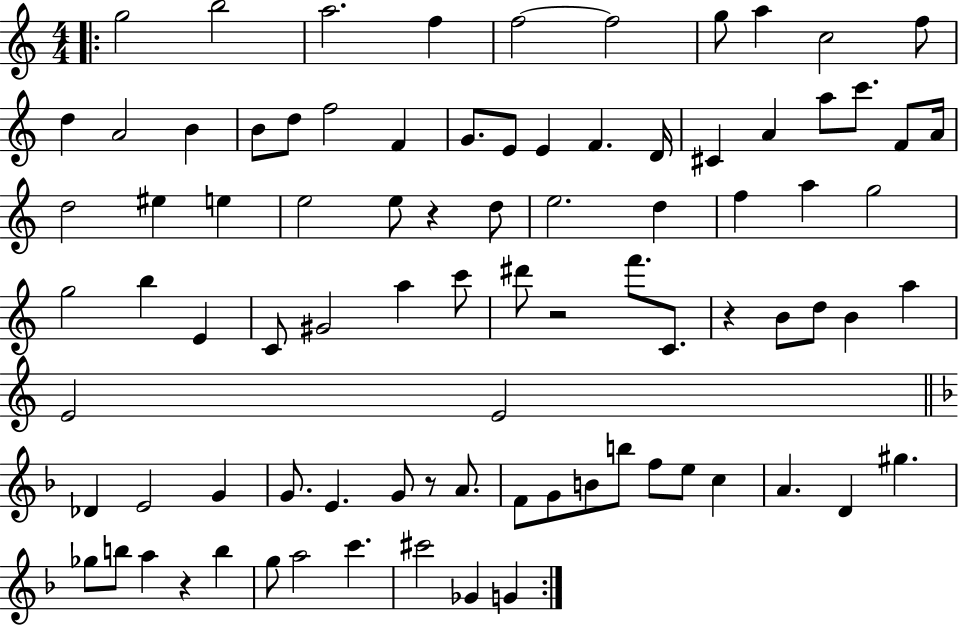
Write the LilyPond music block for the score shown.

{
  \clef treble
  \numericTimeSignature
  \time 4/4
  \key c \major
  \repeat volta 2 { \bar ".|:" g''2 b''2 | a''2. f''4 | f''2~ f''2 | g''8 a''4 c''2 f''8 | \break d''4 a'2 b'4 | b'8 d''8 f''2 f'4 | g'8. e'8 e'4 f'4. d'16 | cis'4 a'4 a''8 c'''8. f'8 a'16 | \break d''2 eis''4 e''4 | e''2 e''8 r4 d''8 | e''2. d''4 | f''4 a''4 g''2 | \break g''2 b''4 e'4 | c'8 gis'2 a''4 c'''8 | dis'''8 r2 f'''8. c'8. | r4 b'8 d''8 b'4 a''4 | \break e'2 e'2 | \bar "||" \break \key f \major des'4 e'2 g'4 | g'8. e'4. g'8 r8 a'8. | f'8 g'8 b'8 b''8 f''8 e''8 c''4 | a'4. d'4 gis''4. | \break ges''8 b''8 a''4 r4 b''4 | g''8 a''2 c'''4. | cis'''2 ges'4 g'4 | }
}